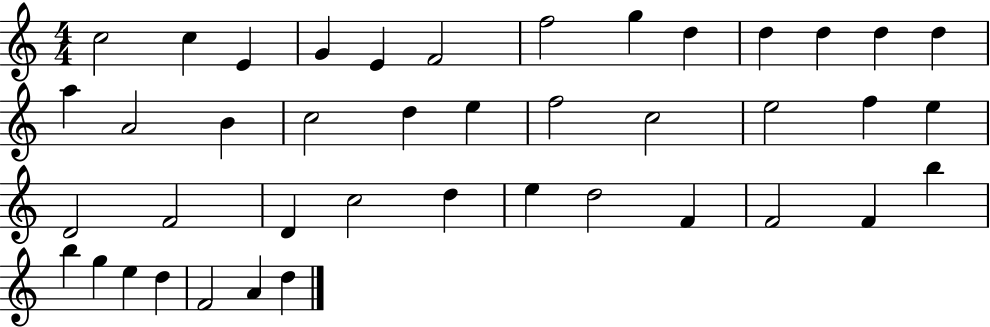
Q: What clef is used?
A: treble